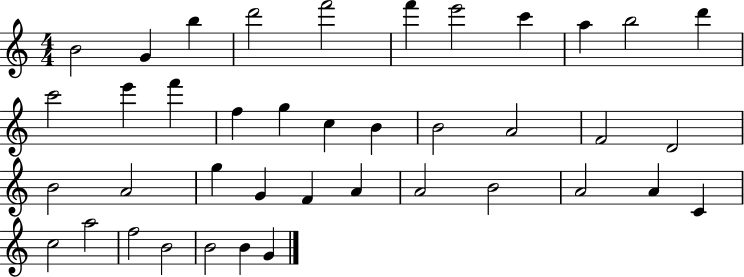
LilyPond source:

{
  \clef treble
  \numericTimeSignature
  \time 4/4
  \key c \major
  b'2 g'4 b''4 | d'''2 f'''2 | f'''4 e'''2 c'''4 | a''4 b''2 d'''4 | \break c'''2 e'''4 f'''4 | f''4 g''4 c''4 b'4 | b'2 a'2 | f'2 d'2 | \break b'2 a'2 | g''4 g'4 f'4 a'4 | a'2 b'2 | a'2 a'4 c'4 | \break c''2 a''2 | f''2 b'2 | b'2 b'4 g'4 | \bar "|."
}